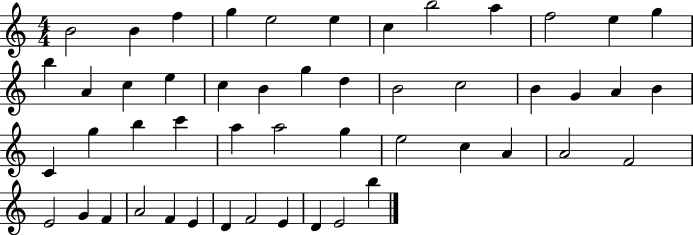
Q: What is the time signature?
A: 4/4